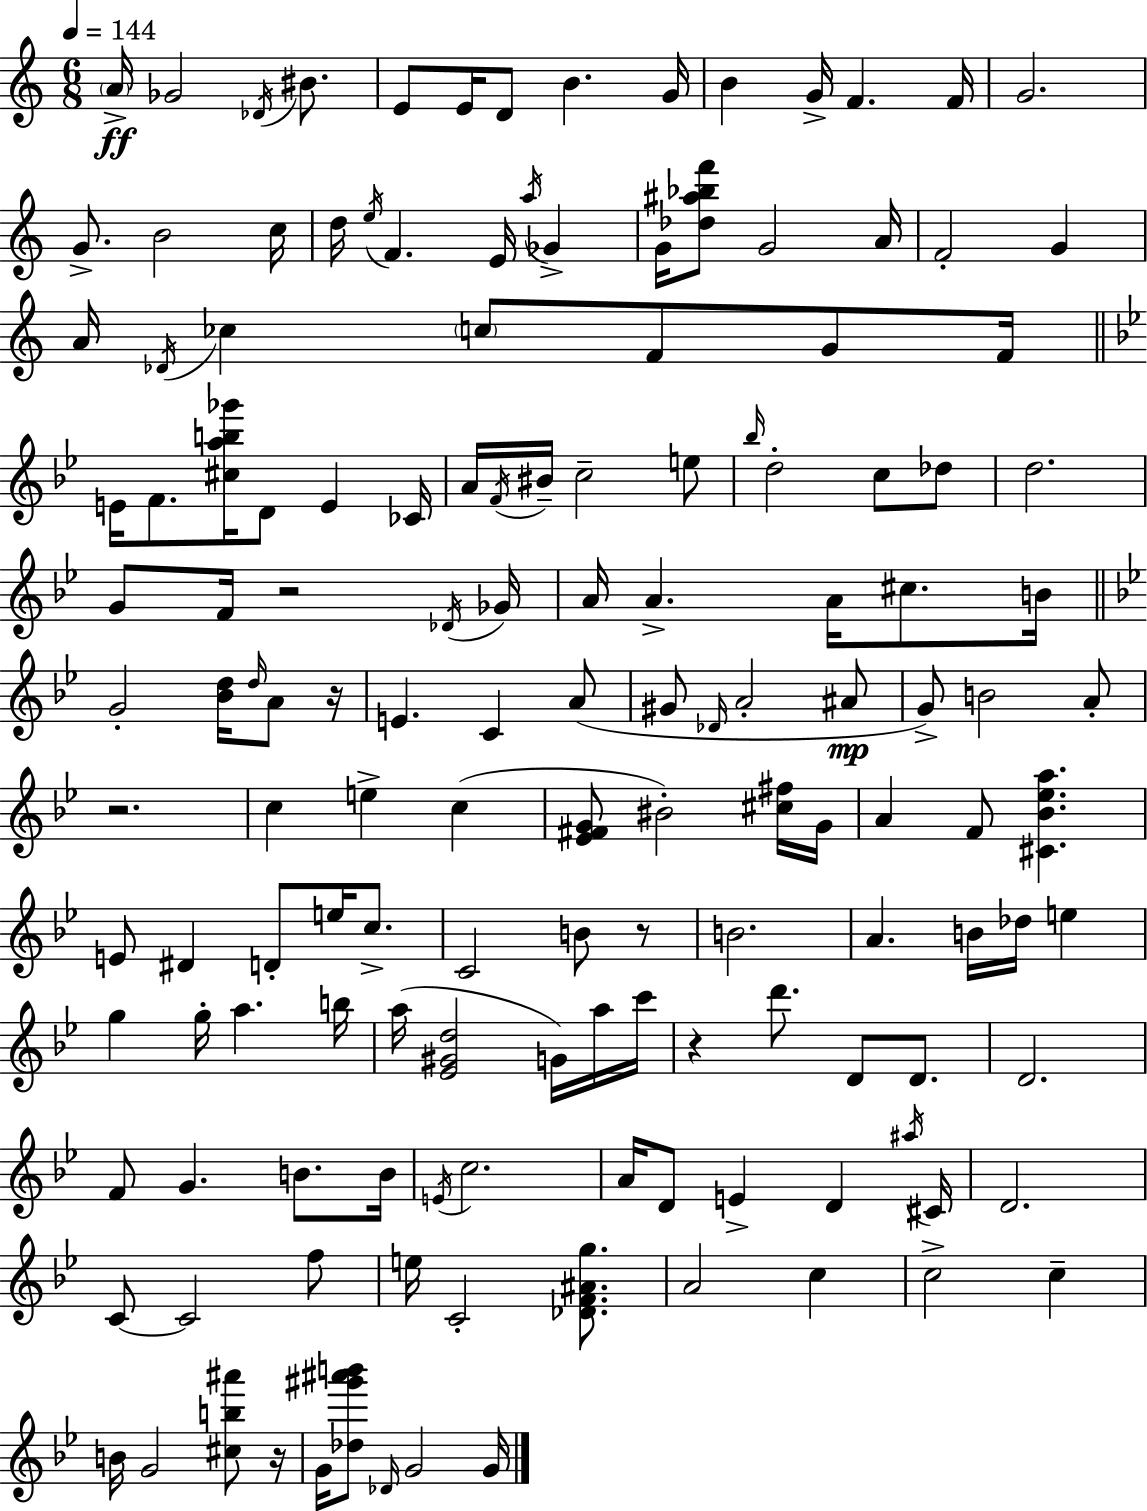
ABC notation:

X:1
T:
M:6/8
L:1/8
Q:1/4=144
K:Am
!ff!!accent!A/2 _G4 {/_D/2} ^B3/2 | E E/2 D B3 G/2 | B2 !accent!G/2 F3 F/2 | G6 |
!accent!G3/2 B4 c/2 | d/2 {/e/2} F3 E/2 {/a/2} !accent!_G2 | G/2 [_d^a_bf'] G4 =A/2 | .F4 G2 |
A/2 {/_D/2} _c2 =c F G F/2 ||
K:Gm
=E/2 F3/2 [^ca=b_g']/2 D =E2 _C/2 | A/2 {/F/2} !tenuto!^B/2 !tenuto!c4 =e | {b/2} .d4 c _d | d6 |
G F/2 z4 {/_D/2} _G/2 | A/2 !accent!A3 A/2 ^c3/2 =B/2 ||
K:Bb
.G4 [Bd]/2 {d/2} A z/2 | =E3 C2 (A | ^G {_D/2} .A4 !mp!^A | !accent!G) =B4 .A |
z6 | c2 !accent!=e2 (c2 | [E^FG] .^B4) [^c^f]/2 G/2 | A2 F [^CBea]3 |
=E ^D2 .=D =e/2 !accent!c3/2 | C4 =B z | =B6 | A3 =B/2 _d/2 =e2 |
g2 .g/2 a3 =b/2 | (a/2 [E^Gd]4 =G/2) a/2 c'/2 | z2 d'3/2 D D3/2 | D6 |
F G3 =B3/2 =B/2 | {/=E/2} c6 | A/2 D !accent!=E2 D2 {/^a/2} ^C/2 | D6 |
C- C4 f | =e/2 .C4 [_DF^Ag]3/2 | A4 c2 | !accent!c4 !tenuto!c2 |
=B/2 G4 [^c=b^a'] z/2 | G/2 [_d^g'^a'=b'] {_D/2} =G4 =G/2 |]